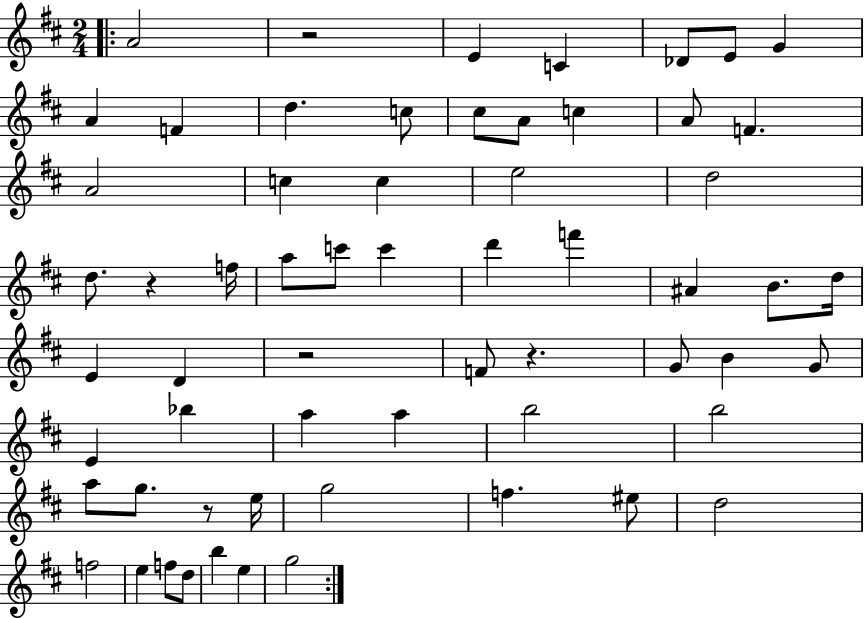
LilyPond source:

{
  \clef treble
  \numericTimeSignature
  \time 2/4
  \key d \major
  \repeat volta 2 { \bar ".|:" a'2 | r2 | e'4 c'4 | des'8 e'8 g'4 | \break a'4 f'4 | d''4. c''8 | cis''8 a'8 c''4 | a'8 f'4. | \break a'2 | c''4 c''4 | e''2 | d''2 | \break d''8. r4 f''16 | a''8 c'''8 c'''4 | d'''4 f'''4 | ais'4 b'8. d''16 | \break e'4 d'4 | r2 | f'8 r4. | g'8 b'4 g'8 | \break e'4 bes''4 | a''4 a''4 | b''2 | b''2 | \break a''8 g''8. r8 e''16 | g''2 | f''4. eis''8 | d''2 | \break f''2 | e''4 f''8 d''8 | b''4 e''4 | g''2 | \break }
}